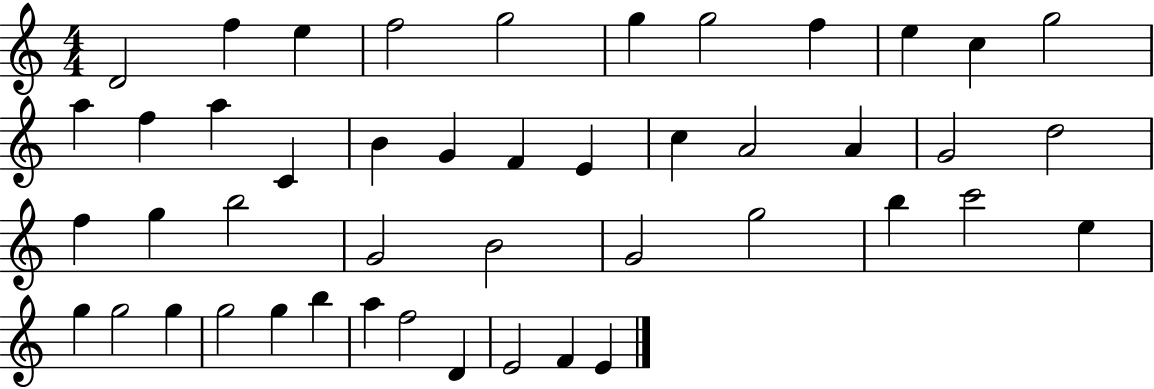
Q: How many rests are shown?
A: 0